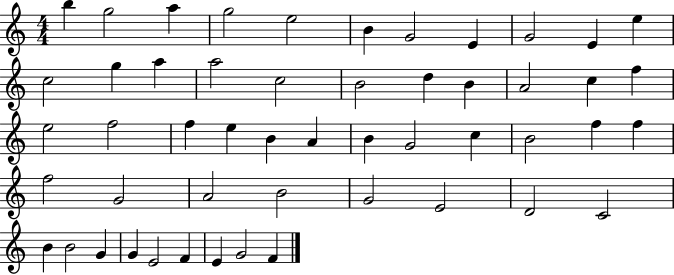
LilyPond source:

{
  \clef treble
  \numericTimeSignature
  \time 4/4
  \key c \major
  b''4 g''2 a''4 | g''2 e''2 | b'4 g'2 e'4 | g'2 e'4 e''4 | \break c''2 g''4 a''4 | a''2 c''2 | b'2 d''4 b'4 | a'2 c''4 f''4 | \break e''2 f''2 | f''4 e''4 b'4 a'4 | b'4 g'2 c''4 | b'2 f''4 f''4 | \break f''2 g'2 | a'2 b'2 | g'2 e'2 | d'2 c'2 | \break b'4 b'2 g'4 | g'4 e'2 f'4 | e'4 g'2 f'4 | \bar "|."
}